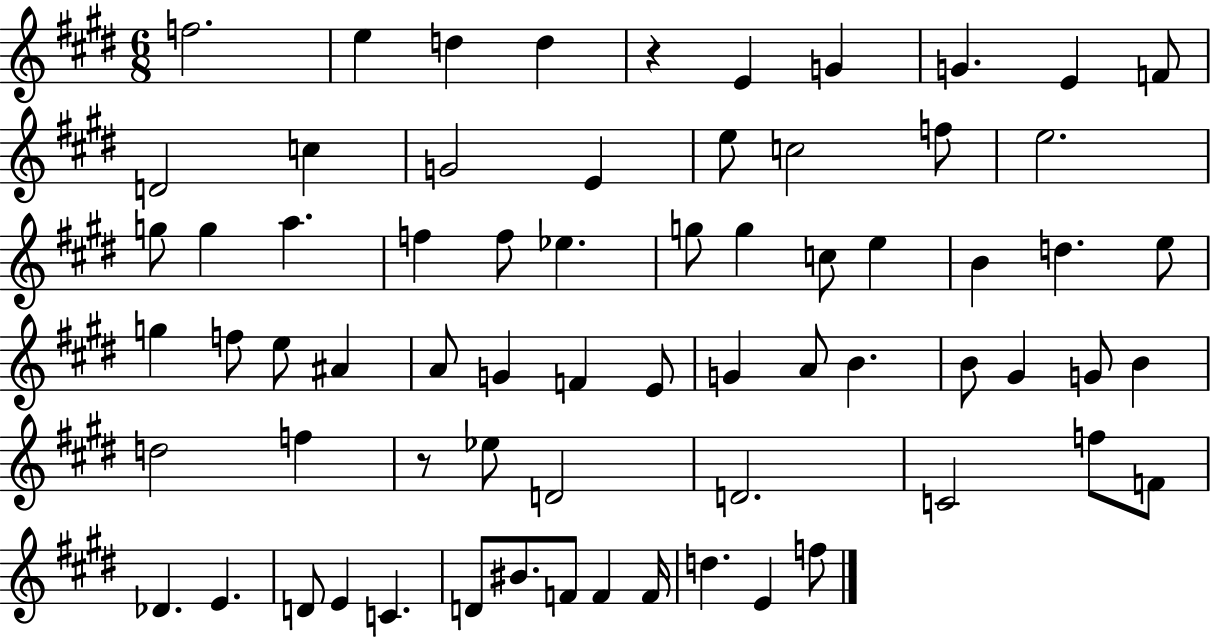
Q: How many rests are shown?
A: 2